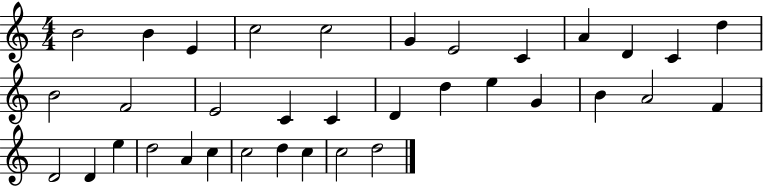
B4/h B4/q E4/q C5/h C5/h G4/q E4/h C4/q A4/q D4/q C4/q D5/q B4/h F4/h E4/h C4/q C4/q D4/q D5/q E5/q G4/q B4/q A4/h F4/q D4/h D4/q E5/q D5/h A4/q C5/q C5/h D5/q C5/q C5/h D5/h